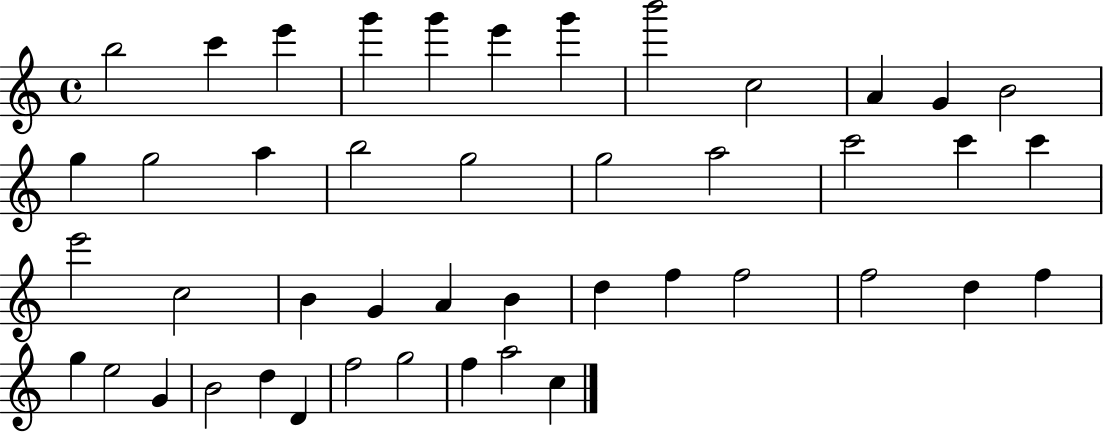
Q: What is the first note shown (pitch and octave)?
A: B5